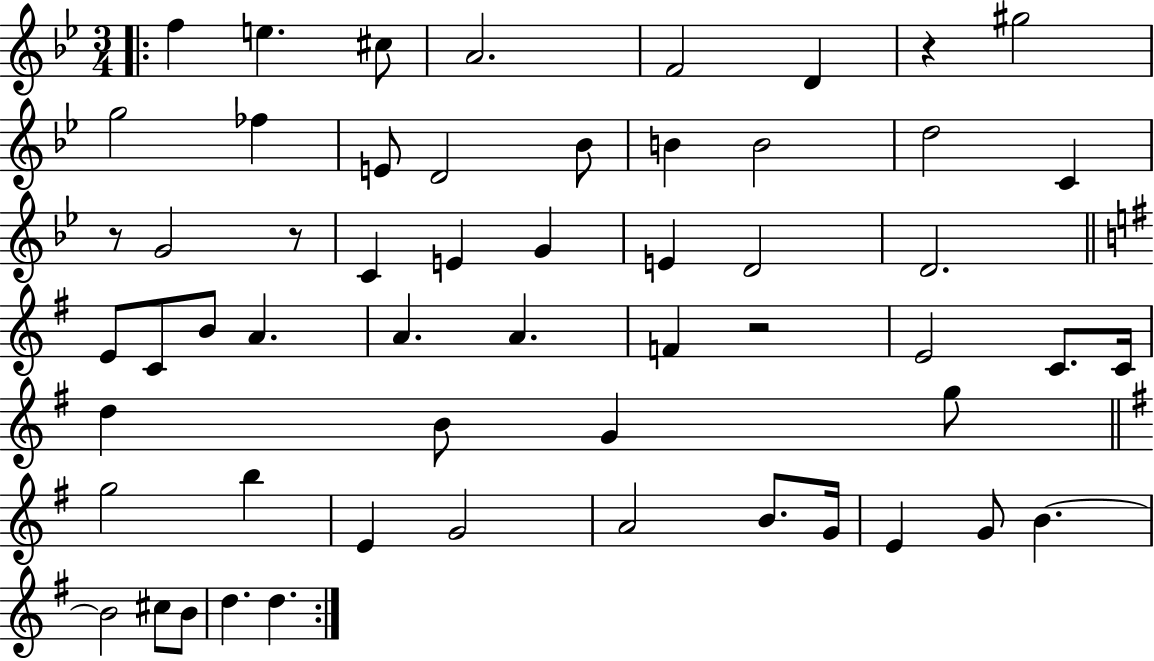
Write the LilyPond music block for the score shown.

{
  \clef treble
  \numericTimeSignature
  \time 3/4
  \key bes \major
  \repeat volta 2 { \bar ".|:" f''4 e''4. cis''8 | a'2. | f'2 d'4 | r4 gis''2 | \break g''2 fes''4 | e'8 d'2 bes'8 | b'4 b'2 | d''2 c'4 | \break r8 g'2 r8 | c'4 e'4 g'4 | e'4 d'2 | d'2. | \break \bar "||" \break \key g \major e'8 c'8 b'8 a'4. | a'4. a'4. | f'4 r2 | e'2 c'8. c'16 | \break d''4 b'8 g'4 g''8 | \bar "||" \break \key g \major g''2 b''4 | e'4 g'2 | a'2 b'8. g'16 | e'4 g'8 b'4.~ | \break b'2 cis''8 b'8 | d''4. d''4. | }
}